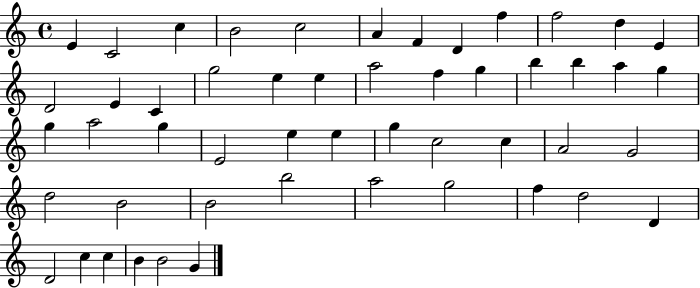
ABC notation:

X:1
T:
M:C
L:1/8
K:C
E2 C4 c2 | B4 c4 | A2 F2 D2 f2 | f4 d2 E2 |
D4 E2 C2 | g4 e2 e2 | a4 f2 g2 | b2 b2 a2 g2 |
g2 a4 g2 | E4 e2 e2 | g2 c4 c2 | A4 G4 |
d4 B4 | B4 b4 | a4 g4 | f2 d4 D2 |
D4 c2 c2 | B2 B4 G2 |]